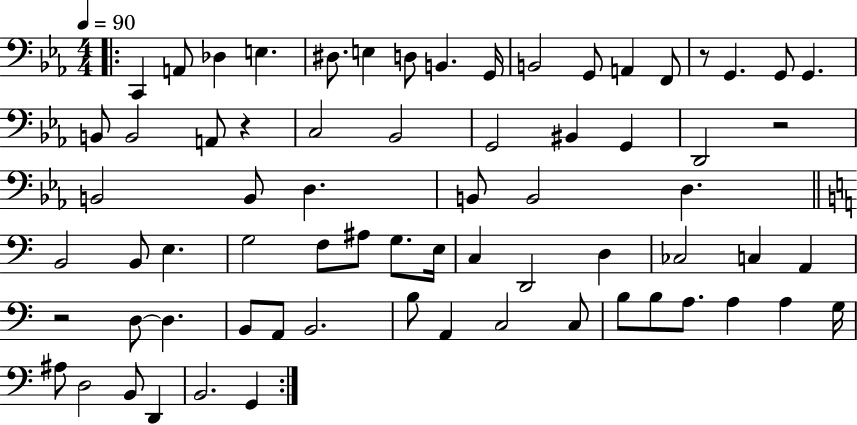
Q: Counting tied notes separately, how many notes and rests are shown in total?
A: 70